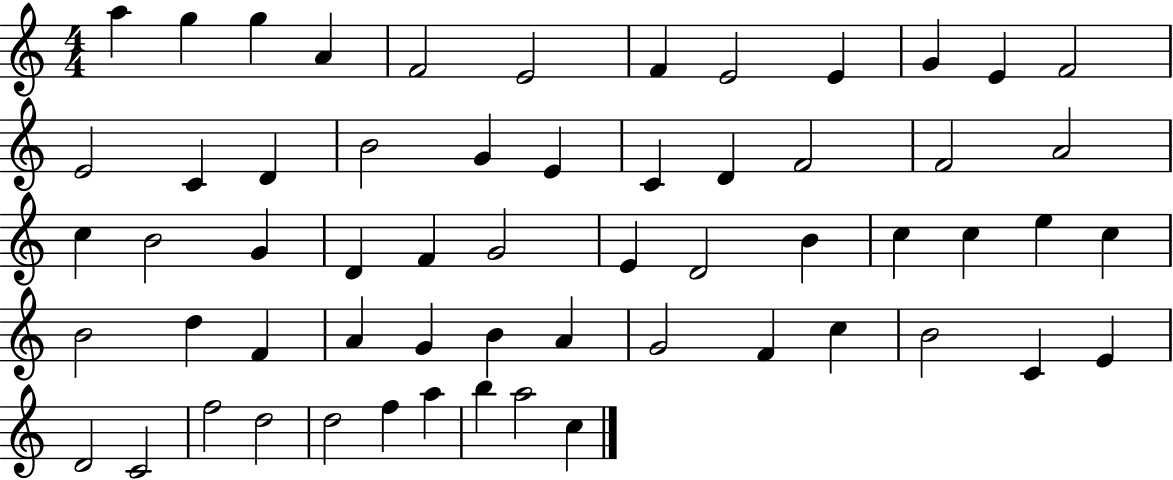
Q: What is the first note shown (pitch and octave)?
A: A5